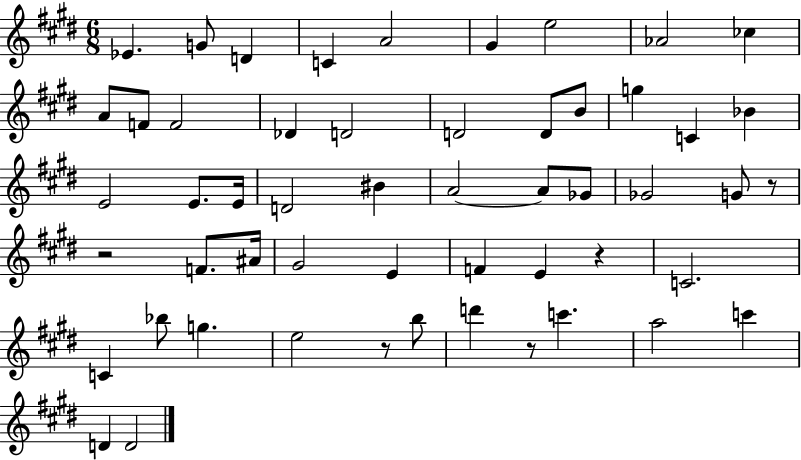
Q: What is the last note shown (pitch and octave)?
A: D4